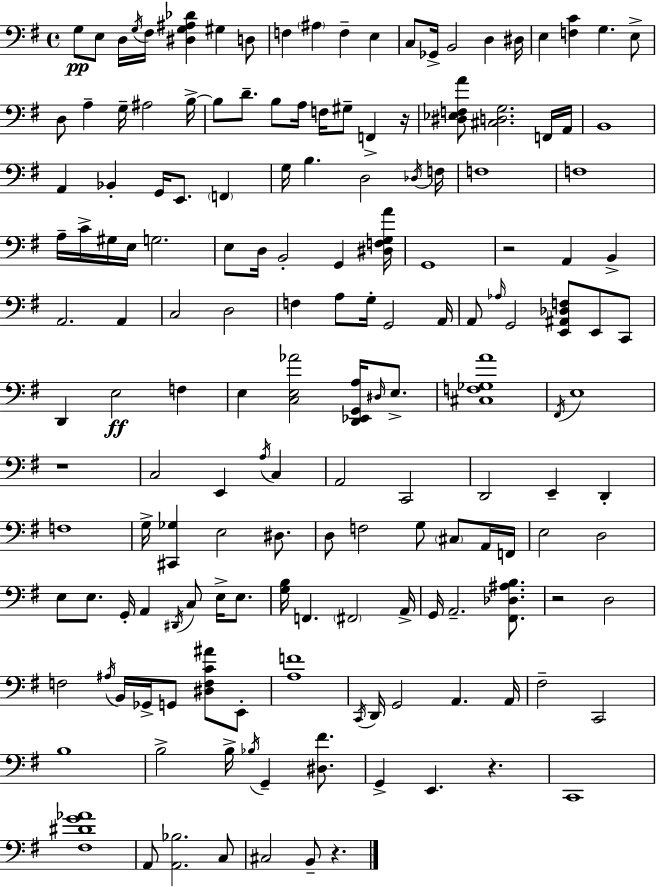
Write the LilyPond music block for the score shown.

{
  \clef bass
  \time 4/4
  \defaultTimeSignature
  \key e \minor
  g8\pp e8 d16 \acciaccatura { g16 } fis16 <dis g ais des'>4 gis4 d8 | f4 \parenthesize ais4 f4-- e4 | c8 ges,16-> b,2 d4 dis16 | e4 <f c'>4 g4. e8-> | \break d8 a4-- g16-- ais2 b16->~ | b8 d'8.-- b8 a16 f16 gis8-- f,4-> r16 | <dis ees f a'>8 <cis d g>2. f,16 a,16 | b,1 | \break a,4 bes,4-. g,16 e,8. \parenthesize f,4 | g16 b4. d2 \acciaccatura { des16 } f16 | f1 | f1 | \break a16-- c'16-> gis16 e16 g2. | e8 d16 b,2-. g,4 <dis f g a'>16 | g,1 | r2 a,4 b,4-> | \break a,2. a,4 | c2 d2 | f4 a8 g16-. g,2 a,16 | a,8 \grace { aes16 } g,2 <e, ais, des f>8 e,8 c,8 | \break d,4 e2\ff f4 | e4 <c e aes'>2 <d, ees, g, a>16 \grace { dis16 } e8.-> | <cis f ges a'>1 | \acciaccatura { fis,16 } e1 | \break r1 | c2 e,4 \acciaccatura { a16 } c4 | a,2 c,2 | d,2 e,4-- d,4-. | \break f1 | g16-> <cis, ges>4 e2 dis8. | d8 f2 g8 \parenthesize cis8 a,16 f,16 | e2 d2 | \break e8 e8. g,16-. a,4 \acciaccatura { dis,16 } c8 e16-> e8. | <g b>16 f,4. \parenthesize fis,2 a,16-> | g,16 a,2.-- <fis, des ais b>8. | r2 d2 | \break f2 \acciaccatura { ais16 } b,16 ges,16-> g,8 <dis f c' ais'>8 e,8-. | <a f'>1 | \acciaccatura { c,16 } d,16 g,2 a,4. a,16 | fis2-- c,2 | \break b1 | b2-> b16-> \acciaccatura { bes16 } g,4-- <dis fis'>8. | g,4-> e,4. r4. | c,1 | \break <fis dis' g' aes'>1 | a,8 <a, bes>2. c8 | cis2 b,8-- r4. | \bar "|."
}